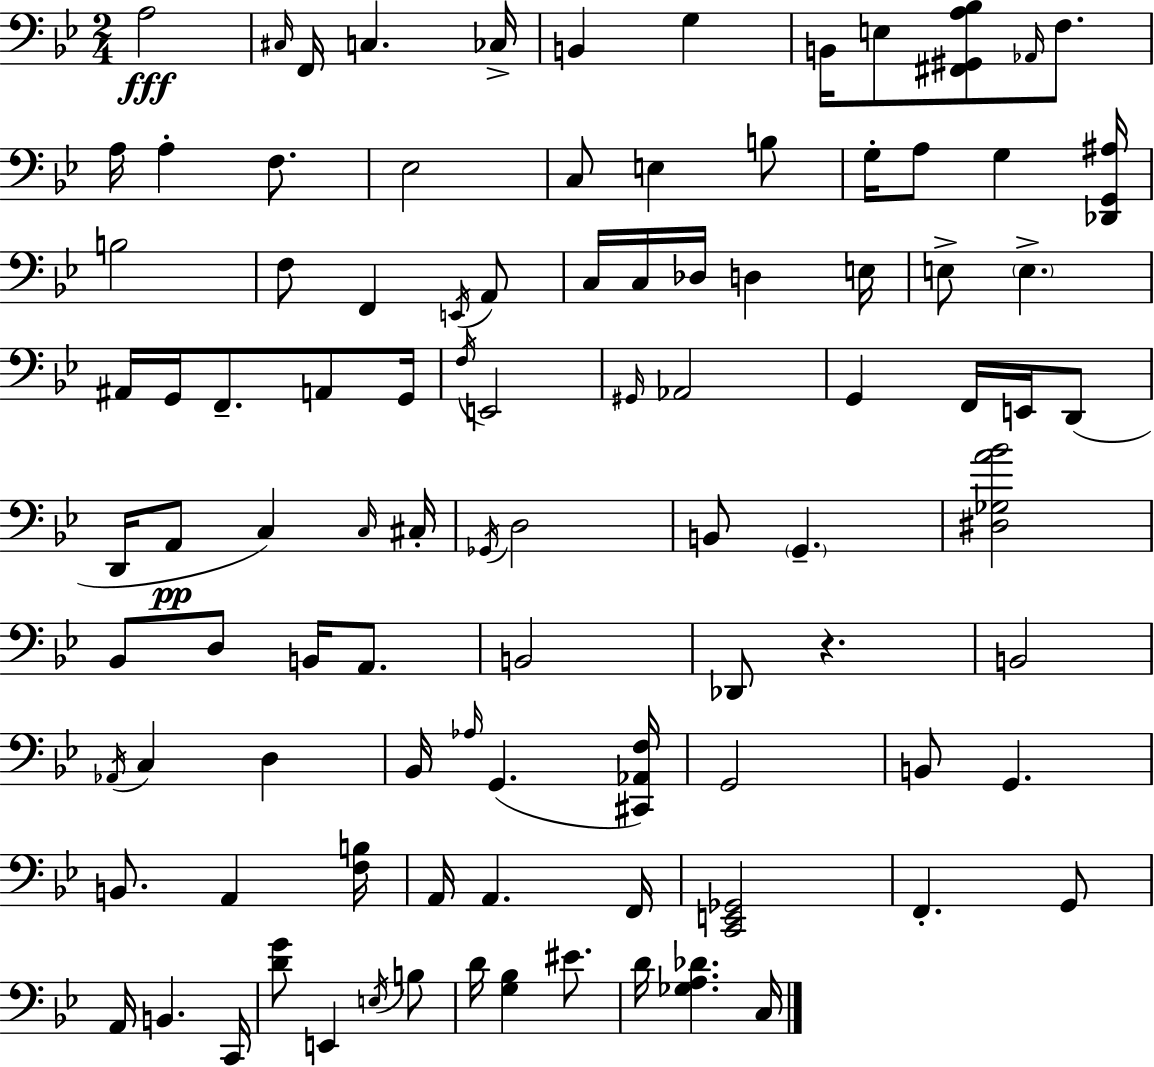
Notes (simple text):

A3/h {C#3/s} F2/s C3/q. Cb3/s B2/q G3/q B2/s E3/e [F#2,G#2,A3,Bb3]/e {Ab2/s} F3/e. A3/s A3/q F3/e. Eb3/h C3/e E3/q B3/e G3/s A3/e G3/q [Db2,G2,A#3]/s B3/h F3/e F2/q {E2/s} A2/e C3/s C3/s Db3/s D3/q E3/s E3/e E3/q. A#2/s G2/s F2/e. A2/e G2/s {F3/s} E2/h {G#2/s} Ab2/h G2/q F2/s E2/s D2/e D2/s A2/e C3/q {C3/s} C#3/s {Gb2/s} D3/h B2/e G2/q. [D#3,Gb3,A4,Bb4]/h Bb2/e D3/e B2/s A2/e. B2/h Db2/e R/q. B2/h {Ab2/s} C3/q D3/q Bb2/s {Ab3/s} G2/q. [C#2,Ab2,F3]/s G2/h B2/e G2/q. B2/e. A2/q [F3,B3]/s A2/s A2/q. F2/s [C2,E2,Gb2]/h F2/q. G2/e A2/s B2/q. C2/s [D4,G4]/e E2/q {E3/s} B3/e D4/s [G3,Bb3]/q E#4/e. D4/s [Gb3,A3,Db4]/q. C3/s